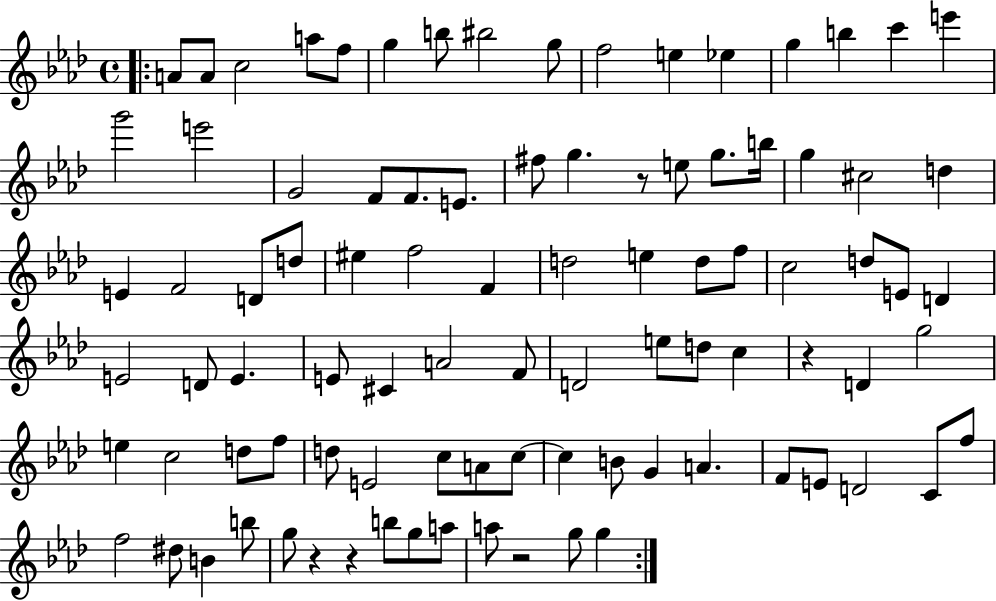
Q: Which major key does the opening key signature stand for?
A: Ab major